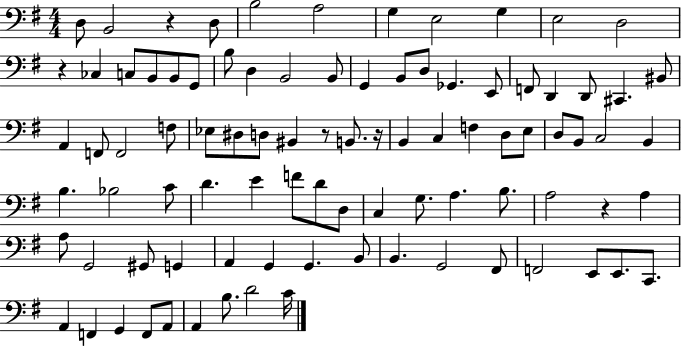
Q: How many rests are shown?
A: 5